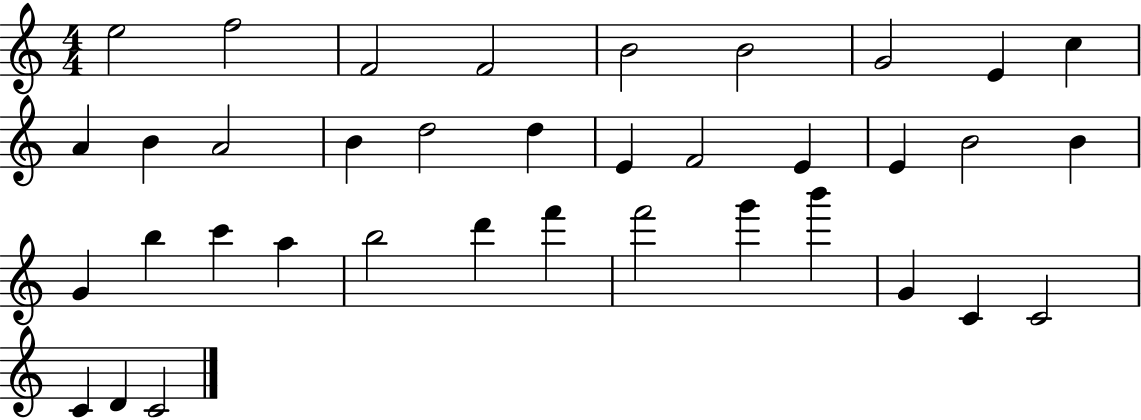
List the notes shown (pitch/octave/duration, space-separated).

E5/h F5/h F4/h F4/h B4/h B4/h G4/h E4/q C5/q A4/q B4/q A4/h B4/q D5/h D5/q E4/q F4/h E4/q E4/q B4/h B4/q G4/q B5/q C6/q A5/q B5/h D6/q F6/q F6/h G6/q B6/q G4/q C4/q C4/h C4/q D4/q C4/h